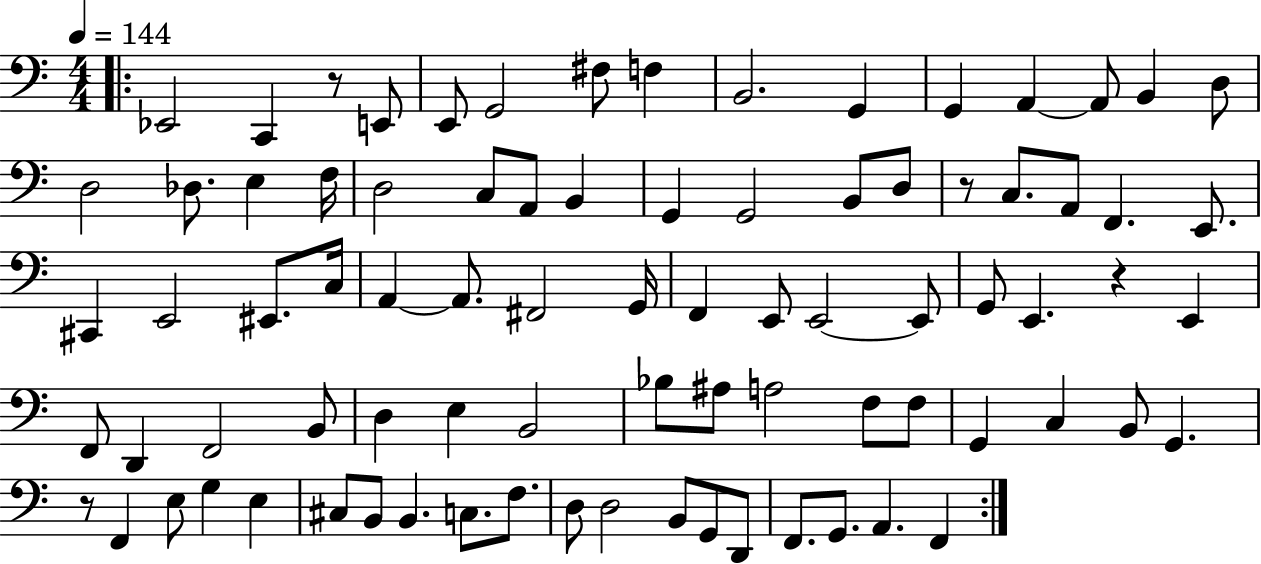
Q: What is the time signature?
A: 4/4